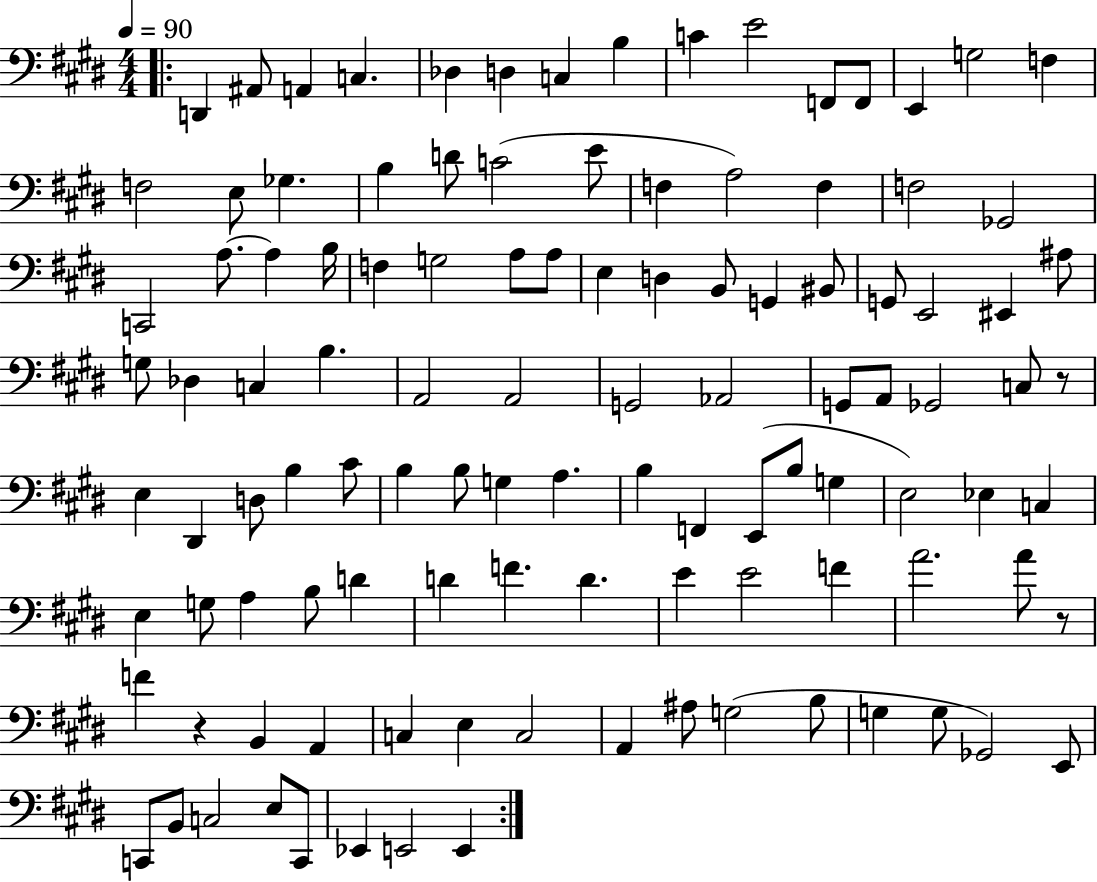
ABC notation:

X:1
T:
M:4/4
L:1/8
Q:1/4=90
K:E clef=bass
|: =D,,2 ^A,, =A,,2 =C,3 | _D,2 =D,2 =C,2 B,2 | =C2 E4 =F,, =F,, | E,,2 =G,4 =F,2 |
=F,4 E, _G,3 | B,2 =D (=C4 E | =F,2 A,4) =F,2 | =F,4 _G,,4 |
=C,,4 A,3/2- A,2 B,/2 | =F,2 =G,4 A, A, | E,2 =D,2 B,, =G,,2 ^B,, | =G,, E,,4 ^E,,2 ^A, |
=G, _D,2 =C,2 B,3 | A,,4 A,,4 | =G,,4 _A,,4 | =G,, A,, _G,,4 =C, z |
E,2 D,,2 =D, B,2 C | B,2 B, =G,2 A,3 | B,2 =F,,2 (E,, B, =G,2 | E,4) _E,2 =C,2 |
E,2 =G, A,2 B, =D2 | =D2 =F3 =D3 | E2 E4 =F2 | A6 A z |
=F2 z2 B,,2 A,,2 | =C,2 E,2 =C,4 | A,,2 ^A, (=G,4 B, | =G,2 =G, _G,,4) E,, |
=C,, B,, =C,4 E, =C,, | _E,,2 =E,,4 =E,,2 :|